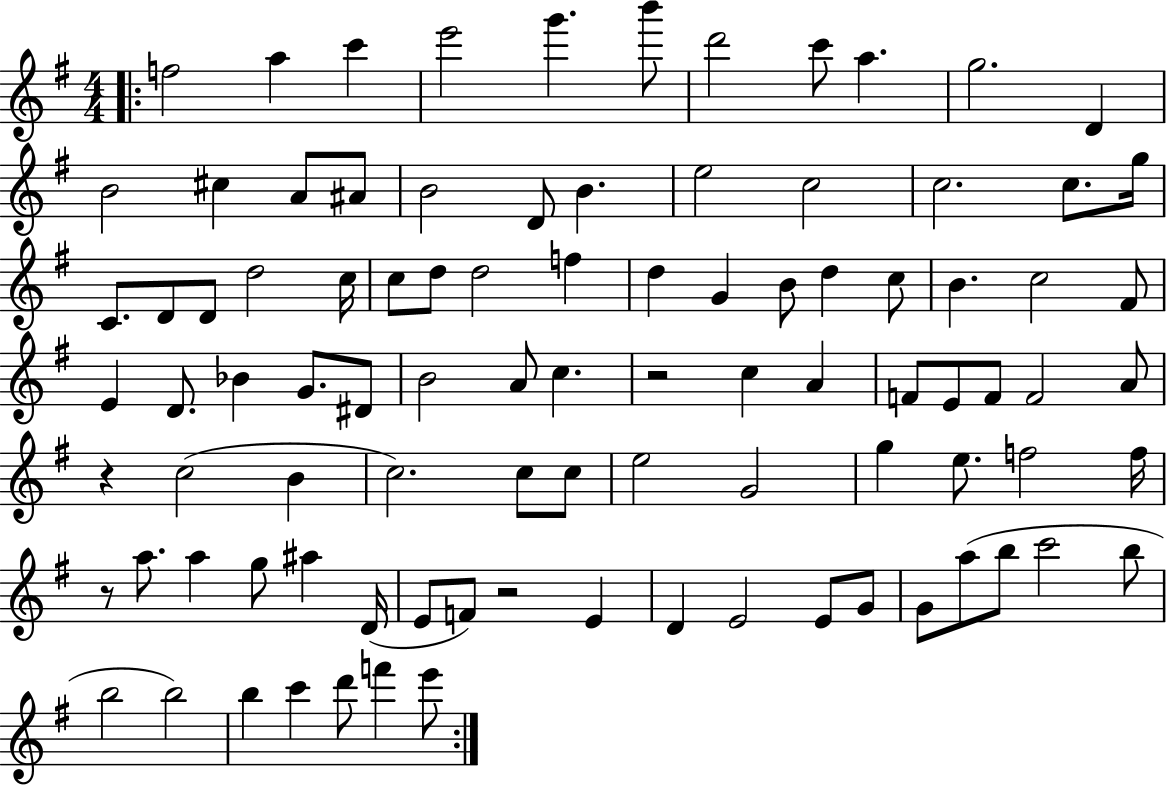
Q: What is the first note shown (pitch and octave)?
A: F5